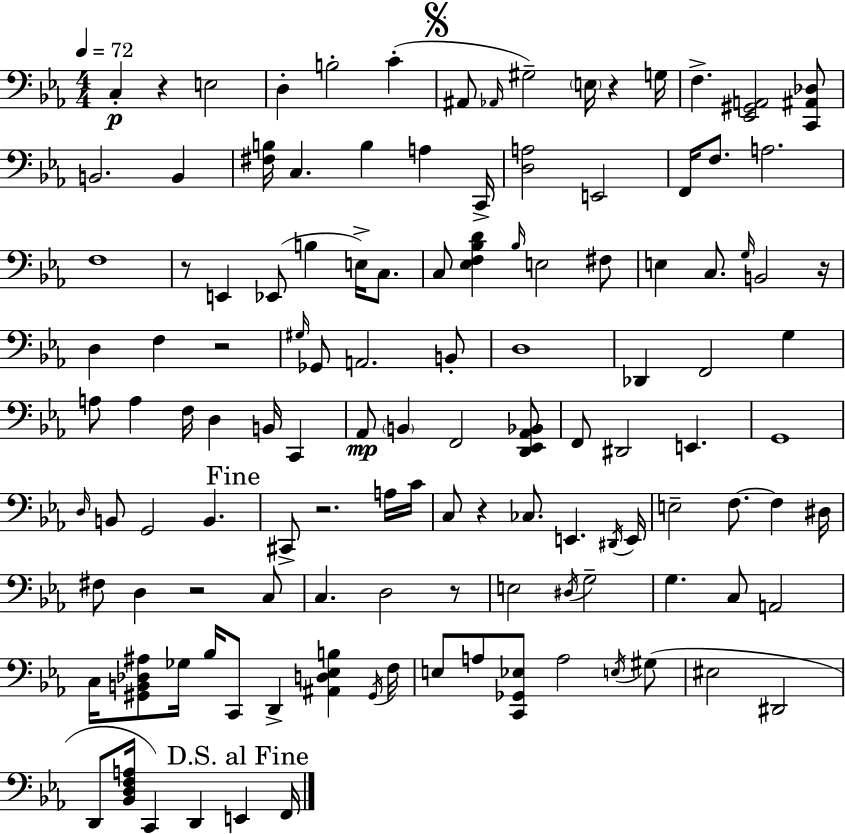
C3/q R/q E3/h D3/q B3/h C4/q A#2/e {Ab2/s} G#3/h E3/s R/q G3/s F3/q. [Eb2,G#2,A2]/h [C2,A#2,Db3]/e B2/h. B2/q [F#3,B3]/s C3/q. B3/q A3/q C2/s [D3,A3]/h E2/h F2/s F3/e. A3/h. F3/w R/e E2/q Eb2/e B3/q E3/s C3/e. C3/e [Eb3,F3,Bb3,D4]/q {Bb3/s} E3/h F#3/e E3/q C3/e. {G3/s} B2/h R/s D3/q F3/q R/h {G#3/s} Gb2/e A2/h. B2/e D3/w Db2/q F2/h G3/q A3/e A3/q F3/s D3/q B2/s C2/q Ab2/e B2/q F2/h [D2,Eb2,Ab2,Bb2]/e F2/e D#2/h E2/q. G2/w {D3/s} B2/e G2/h B2/q. C#2/e R/h. A3/s C4/s C3/e R/q Cb3/e. E2/q. {D#2/s} E2/s E3/h F3/e. F3/q D#3/s F#3/e D3/q R/h C3/e C3/q. D3/h R/e E3/h {D#3/s} G3/h G3/q. C3/e A2/h C3/s [G#2,B2,Db3,A#3]/e Gb3/s Bb3/s C2/e D2/q [A#2,D3,Eb3,B3]/q {G#2/s} F3/s E3/e A3/e [C2,Gb2,Eb3]/e A3/h {E3/s} G#3/e E#3/h D#2/h D2/e [Bb2,D3,F3,A3]/s C2/q D2/q E2/q F2/s